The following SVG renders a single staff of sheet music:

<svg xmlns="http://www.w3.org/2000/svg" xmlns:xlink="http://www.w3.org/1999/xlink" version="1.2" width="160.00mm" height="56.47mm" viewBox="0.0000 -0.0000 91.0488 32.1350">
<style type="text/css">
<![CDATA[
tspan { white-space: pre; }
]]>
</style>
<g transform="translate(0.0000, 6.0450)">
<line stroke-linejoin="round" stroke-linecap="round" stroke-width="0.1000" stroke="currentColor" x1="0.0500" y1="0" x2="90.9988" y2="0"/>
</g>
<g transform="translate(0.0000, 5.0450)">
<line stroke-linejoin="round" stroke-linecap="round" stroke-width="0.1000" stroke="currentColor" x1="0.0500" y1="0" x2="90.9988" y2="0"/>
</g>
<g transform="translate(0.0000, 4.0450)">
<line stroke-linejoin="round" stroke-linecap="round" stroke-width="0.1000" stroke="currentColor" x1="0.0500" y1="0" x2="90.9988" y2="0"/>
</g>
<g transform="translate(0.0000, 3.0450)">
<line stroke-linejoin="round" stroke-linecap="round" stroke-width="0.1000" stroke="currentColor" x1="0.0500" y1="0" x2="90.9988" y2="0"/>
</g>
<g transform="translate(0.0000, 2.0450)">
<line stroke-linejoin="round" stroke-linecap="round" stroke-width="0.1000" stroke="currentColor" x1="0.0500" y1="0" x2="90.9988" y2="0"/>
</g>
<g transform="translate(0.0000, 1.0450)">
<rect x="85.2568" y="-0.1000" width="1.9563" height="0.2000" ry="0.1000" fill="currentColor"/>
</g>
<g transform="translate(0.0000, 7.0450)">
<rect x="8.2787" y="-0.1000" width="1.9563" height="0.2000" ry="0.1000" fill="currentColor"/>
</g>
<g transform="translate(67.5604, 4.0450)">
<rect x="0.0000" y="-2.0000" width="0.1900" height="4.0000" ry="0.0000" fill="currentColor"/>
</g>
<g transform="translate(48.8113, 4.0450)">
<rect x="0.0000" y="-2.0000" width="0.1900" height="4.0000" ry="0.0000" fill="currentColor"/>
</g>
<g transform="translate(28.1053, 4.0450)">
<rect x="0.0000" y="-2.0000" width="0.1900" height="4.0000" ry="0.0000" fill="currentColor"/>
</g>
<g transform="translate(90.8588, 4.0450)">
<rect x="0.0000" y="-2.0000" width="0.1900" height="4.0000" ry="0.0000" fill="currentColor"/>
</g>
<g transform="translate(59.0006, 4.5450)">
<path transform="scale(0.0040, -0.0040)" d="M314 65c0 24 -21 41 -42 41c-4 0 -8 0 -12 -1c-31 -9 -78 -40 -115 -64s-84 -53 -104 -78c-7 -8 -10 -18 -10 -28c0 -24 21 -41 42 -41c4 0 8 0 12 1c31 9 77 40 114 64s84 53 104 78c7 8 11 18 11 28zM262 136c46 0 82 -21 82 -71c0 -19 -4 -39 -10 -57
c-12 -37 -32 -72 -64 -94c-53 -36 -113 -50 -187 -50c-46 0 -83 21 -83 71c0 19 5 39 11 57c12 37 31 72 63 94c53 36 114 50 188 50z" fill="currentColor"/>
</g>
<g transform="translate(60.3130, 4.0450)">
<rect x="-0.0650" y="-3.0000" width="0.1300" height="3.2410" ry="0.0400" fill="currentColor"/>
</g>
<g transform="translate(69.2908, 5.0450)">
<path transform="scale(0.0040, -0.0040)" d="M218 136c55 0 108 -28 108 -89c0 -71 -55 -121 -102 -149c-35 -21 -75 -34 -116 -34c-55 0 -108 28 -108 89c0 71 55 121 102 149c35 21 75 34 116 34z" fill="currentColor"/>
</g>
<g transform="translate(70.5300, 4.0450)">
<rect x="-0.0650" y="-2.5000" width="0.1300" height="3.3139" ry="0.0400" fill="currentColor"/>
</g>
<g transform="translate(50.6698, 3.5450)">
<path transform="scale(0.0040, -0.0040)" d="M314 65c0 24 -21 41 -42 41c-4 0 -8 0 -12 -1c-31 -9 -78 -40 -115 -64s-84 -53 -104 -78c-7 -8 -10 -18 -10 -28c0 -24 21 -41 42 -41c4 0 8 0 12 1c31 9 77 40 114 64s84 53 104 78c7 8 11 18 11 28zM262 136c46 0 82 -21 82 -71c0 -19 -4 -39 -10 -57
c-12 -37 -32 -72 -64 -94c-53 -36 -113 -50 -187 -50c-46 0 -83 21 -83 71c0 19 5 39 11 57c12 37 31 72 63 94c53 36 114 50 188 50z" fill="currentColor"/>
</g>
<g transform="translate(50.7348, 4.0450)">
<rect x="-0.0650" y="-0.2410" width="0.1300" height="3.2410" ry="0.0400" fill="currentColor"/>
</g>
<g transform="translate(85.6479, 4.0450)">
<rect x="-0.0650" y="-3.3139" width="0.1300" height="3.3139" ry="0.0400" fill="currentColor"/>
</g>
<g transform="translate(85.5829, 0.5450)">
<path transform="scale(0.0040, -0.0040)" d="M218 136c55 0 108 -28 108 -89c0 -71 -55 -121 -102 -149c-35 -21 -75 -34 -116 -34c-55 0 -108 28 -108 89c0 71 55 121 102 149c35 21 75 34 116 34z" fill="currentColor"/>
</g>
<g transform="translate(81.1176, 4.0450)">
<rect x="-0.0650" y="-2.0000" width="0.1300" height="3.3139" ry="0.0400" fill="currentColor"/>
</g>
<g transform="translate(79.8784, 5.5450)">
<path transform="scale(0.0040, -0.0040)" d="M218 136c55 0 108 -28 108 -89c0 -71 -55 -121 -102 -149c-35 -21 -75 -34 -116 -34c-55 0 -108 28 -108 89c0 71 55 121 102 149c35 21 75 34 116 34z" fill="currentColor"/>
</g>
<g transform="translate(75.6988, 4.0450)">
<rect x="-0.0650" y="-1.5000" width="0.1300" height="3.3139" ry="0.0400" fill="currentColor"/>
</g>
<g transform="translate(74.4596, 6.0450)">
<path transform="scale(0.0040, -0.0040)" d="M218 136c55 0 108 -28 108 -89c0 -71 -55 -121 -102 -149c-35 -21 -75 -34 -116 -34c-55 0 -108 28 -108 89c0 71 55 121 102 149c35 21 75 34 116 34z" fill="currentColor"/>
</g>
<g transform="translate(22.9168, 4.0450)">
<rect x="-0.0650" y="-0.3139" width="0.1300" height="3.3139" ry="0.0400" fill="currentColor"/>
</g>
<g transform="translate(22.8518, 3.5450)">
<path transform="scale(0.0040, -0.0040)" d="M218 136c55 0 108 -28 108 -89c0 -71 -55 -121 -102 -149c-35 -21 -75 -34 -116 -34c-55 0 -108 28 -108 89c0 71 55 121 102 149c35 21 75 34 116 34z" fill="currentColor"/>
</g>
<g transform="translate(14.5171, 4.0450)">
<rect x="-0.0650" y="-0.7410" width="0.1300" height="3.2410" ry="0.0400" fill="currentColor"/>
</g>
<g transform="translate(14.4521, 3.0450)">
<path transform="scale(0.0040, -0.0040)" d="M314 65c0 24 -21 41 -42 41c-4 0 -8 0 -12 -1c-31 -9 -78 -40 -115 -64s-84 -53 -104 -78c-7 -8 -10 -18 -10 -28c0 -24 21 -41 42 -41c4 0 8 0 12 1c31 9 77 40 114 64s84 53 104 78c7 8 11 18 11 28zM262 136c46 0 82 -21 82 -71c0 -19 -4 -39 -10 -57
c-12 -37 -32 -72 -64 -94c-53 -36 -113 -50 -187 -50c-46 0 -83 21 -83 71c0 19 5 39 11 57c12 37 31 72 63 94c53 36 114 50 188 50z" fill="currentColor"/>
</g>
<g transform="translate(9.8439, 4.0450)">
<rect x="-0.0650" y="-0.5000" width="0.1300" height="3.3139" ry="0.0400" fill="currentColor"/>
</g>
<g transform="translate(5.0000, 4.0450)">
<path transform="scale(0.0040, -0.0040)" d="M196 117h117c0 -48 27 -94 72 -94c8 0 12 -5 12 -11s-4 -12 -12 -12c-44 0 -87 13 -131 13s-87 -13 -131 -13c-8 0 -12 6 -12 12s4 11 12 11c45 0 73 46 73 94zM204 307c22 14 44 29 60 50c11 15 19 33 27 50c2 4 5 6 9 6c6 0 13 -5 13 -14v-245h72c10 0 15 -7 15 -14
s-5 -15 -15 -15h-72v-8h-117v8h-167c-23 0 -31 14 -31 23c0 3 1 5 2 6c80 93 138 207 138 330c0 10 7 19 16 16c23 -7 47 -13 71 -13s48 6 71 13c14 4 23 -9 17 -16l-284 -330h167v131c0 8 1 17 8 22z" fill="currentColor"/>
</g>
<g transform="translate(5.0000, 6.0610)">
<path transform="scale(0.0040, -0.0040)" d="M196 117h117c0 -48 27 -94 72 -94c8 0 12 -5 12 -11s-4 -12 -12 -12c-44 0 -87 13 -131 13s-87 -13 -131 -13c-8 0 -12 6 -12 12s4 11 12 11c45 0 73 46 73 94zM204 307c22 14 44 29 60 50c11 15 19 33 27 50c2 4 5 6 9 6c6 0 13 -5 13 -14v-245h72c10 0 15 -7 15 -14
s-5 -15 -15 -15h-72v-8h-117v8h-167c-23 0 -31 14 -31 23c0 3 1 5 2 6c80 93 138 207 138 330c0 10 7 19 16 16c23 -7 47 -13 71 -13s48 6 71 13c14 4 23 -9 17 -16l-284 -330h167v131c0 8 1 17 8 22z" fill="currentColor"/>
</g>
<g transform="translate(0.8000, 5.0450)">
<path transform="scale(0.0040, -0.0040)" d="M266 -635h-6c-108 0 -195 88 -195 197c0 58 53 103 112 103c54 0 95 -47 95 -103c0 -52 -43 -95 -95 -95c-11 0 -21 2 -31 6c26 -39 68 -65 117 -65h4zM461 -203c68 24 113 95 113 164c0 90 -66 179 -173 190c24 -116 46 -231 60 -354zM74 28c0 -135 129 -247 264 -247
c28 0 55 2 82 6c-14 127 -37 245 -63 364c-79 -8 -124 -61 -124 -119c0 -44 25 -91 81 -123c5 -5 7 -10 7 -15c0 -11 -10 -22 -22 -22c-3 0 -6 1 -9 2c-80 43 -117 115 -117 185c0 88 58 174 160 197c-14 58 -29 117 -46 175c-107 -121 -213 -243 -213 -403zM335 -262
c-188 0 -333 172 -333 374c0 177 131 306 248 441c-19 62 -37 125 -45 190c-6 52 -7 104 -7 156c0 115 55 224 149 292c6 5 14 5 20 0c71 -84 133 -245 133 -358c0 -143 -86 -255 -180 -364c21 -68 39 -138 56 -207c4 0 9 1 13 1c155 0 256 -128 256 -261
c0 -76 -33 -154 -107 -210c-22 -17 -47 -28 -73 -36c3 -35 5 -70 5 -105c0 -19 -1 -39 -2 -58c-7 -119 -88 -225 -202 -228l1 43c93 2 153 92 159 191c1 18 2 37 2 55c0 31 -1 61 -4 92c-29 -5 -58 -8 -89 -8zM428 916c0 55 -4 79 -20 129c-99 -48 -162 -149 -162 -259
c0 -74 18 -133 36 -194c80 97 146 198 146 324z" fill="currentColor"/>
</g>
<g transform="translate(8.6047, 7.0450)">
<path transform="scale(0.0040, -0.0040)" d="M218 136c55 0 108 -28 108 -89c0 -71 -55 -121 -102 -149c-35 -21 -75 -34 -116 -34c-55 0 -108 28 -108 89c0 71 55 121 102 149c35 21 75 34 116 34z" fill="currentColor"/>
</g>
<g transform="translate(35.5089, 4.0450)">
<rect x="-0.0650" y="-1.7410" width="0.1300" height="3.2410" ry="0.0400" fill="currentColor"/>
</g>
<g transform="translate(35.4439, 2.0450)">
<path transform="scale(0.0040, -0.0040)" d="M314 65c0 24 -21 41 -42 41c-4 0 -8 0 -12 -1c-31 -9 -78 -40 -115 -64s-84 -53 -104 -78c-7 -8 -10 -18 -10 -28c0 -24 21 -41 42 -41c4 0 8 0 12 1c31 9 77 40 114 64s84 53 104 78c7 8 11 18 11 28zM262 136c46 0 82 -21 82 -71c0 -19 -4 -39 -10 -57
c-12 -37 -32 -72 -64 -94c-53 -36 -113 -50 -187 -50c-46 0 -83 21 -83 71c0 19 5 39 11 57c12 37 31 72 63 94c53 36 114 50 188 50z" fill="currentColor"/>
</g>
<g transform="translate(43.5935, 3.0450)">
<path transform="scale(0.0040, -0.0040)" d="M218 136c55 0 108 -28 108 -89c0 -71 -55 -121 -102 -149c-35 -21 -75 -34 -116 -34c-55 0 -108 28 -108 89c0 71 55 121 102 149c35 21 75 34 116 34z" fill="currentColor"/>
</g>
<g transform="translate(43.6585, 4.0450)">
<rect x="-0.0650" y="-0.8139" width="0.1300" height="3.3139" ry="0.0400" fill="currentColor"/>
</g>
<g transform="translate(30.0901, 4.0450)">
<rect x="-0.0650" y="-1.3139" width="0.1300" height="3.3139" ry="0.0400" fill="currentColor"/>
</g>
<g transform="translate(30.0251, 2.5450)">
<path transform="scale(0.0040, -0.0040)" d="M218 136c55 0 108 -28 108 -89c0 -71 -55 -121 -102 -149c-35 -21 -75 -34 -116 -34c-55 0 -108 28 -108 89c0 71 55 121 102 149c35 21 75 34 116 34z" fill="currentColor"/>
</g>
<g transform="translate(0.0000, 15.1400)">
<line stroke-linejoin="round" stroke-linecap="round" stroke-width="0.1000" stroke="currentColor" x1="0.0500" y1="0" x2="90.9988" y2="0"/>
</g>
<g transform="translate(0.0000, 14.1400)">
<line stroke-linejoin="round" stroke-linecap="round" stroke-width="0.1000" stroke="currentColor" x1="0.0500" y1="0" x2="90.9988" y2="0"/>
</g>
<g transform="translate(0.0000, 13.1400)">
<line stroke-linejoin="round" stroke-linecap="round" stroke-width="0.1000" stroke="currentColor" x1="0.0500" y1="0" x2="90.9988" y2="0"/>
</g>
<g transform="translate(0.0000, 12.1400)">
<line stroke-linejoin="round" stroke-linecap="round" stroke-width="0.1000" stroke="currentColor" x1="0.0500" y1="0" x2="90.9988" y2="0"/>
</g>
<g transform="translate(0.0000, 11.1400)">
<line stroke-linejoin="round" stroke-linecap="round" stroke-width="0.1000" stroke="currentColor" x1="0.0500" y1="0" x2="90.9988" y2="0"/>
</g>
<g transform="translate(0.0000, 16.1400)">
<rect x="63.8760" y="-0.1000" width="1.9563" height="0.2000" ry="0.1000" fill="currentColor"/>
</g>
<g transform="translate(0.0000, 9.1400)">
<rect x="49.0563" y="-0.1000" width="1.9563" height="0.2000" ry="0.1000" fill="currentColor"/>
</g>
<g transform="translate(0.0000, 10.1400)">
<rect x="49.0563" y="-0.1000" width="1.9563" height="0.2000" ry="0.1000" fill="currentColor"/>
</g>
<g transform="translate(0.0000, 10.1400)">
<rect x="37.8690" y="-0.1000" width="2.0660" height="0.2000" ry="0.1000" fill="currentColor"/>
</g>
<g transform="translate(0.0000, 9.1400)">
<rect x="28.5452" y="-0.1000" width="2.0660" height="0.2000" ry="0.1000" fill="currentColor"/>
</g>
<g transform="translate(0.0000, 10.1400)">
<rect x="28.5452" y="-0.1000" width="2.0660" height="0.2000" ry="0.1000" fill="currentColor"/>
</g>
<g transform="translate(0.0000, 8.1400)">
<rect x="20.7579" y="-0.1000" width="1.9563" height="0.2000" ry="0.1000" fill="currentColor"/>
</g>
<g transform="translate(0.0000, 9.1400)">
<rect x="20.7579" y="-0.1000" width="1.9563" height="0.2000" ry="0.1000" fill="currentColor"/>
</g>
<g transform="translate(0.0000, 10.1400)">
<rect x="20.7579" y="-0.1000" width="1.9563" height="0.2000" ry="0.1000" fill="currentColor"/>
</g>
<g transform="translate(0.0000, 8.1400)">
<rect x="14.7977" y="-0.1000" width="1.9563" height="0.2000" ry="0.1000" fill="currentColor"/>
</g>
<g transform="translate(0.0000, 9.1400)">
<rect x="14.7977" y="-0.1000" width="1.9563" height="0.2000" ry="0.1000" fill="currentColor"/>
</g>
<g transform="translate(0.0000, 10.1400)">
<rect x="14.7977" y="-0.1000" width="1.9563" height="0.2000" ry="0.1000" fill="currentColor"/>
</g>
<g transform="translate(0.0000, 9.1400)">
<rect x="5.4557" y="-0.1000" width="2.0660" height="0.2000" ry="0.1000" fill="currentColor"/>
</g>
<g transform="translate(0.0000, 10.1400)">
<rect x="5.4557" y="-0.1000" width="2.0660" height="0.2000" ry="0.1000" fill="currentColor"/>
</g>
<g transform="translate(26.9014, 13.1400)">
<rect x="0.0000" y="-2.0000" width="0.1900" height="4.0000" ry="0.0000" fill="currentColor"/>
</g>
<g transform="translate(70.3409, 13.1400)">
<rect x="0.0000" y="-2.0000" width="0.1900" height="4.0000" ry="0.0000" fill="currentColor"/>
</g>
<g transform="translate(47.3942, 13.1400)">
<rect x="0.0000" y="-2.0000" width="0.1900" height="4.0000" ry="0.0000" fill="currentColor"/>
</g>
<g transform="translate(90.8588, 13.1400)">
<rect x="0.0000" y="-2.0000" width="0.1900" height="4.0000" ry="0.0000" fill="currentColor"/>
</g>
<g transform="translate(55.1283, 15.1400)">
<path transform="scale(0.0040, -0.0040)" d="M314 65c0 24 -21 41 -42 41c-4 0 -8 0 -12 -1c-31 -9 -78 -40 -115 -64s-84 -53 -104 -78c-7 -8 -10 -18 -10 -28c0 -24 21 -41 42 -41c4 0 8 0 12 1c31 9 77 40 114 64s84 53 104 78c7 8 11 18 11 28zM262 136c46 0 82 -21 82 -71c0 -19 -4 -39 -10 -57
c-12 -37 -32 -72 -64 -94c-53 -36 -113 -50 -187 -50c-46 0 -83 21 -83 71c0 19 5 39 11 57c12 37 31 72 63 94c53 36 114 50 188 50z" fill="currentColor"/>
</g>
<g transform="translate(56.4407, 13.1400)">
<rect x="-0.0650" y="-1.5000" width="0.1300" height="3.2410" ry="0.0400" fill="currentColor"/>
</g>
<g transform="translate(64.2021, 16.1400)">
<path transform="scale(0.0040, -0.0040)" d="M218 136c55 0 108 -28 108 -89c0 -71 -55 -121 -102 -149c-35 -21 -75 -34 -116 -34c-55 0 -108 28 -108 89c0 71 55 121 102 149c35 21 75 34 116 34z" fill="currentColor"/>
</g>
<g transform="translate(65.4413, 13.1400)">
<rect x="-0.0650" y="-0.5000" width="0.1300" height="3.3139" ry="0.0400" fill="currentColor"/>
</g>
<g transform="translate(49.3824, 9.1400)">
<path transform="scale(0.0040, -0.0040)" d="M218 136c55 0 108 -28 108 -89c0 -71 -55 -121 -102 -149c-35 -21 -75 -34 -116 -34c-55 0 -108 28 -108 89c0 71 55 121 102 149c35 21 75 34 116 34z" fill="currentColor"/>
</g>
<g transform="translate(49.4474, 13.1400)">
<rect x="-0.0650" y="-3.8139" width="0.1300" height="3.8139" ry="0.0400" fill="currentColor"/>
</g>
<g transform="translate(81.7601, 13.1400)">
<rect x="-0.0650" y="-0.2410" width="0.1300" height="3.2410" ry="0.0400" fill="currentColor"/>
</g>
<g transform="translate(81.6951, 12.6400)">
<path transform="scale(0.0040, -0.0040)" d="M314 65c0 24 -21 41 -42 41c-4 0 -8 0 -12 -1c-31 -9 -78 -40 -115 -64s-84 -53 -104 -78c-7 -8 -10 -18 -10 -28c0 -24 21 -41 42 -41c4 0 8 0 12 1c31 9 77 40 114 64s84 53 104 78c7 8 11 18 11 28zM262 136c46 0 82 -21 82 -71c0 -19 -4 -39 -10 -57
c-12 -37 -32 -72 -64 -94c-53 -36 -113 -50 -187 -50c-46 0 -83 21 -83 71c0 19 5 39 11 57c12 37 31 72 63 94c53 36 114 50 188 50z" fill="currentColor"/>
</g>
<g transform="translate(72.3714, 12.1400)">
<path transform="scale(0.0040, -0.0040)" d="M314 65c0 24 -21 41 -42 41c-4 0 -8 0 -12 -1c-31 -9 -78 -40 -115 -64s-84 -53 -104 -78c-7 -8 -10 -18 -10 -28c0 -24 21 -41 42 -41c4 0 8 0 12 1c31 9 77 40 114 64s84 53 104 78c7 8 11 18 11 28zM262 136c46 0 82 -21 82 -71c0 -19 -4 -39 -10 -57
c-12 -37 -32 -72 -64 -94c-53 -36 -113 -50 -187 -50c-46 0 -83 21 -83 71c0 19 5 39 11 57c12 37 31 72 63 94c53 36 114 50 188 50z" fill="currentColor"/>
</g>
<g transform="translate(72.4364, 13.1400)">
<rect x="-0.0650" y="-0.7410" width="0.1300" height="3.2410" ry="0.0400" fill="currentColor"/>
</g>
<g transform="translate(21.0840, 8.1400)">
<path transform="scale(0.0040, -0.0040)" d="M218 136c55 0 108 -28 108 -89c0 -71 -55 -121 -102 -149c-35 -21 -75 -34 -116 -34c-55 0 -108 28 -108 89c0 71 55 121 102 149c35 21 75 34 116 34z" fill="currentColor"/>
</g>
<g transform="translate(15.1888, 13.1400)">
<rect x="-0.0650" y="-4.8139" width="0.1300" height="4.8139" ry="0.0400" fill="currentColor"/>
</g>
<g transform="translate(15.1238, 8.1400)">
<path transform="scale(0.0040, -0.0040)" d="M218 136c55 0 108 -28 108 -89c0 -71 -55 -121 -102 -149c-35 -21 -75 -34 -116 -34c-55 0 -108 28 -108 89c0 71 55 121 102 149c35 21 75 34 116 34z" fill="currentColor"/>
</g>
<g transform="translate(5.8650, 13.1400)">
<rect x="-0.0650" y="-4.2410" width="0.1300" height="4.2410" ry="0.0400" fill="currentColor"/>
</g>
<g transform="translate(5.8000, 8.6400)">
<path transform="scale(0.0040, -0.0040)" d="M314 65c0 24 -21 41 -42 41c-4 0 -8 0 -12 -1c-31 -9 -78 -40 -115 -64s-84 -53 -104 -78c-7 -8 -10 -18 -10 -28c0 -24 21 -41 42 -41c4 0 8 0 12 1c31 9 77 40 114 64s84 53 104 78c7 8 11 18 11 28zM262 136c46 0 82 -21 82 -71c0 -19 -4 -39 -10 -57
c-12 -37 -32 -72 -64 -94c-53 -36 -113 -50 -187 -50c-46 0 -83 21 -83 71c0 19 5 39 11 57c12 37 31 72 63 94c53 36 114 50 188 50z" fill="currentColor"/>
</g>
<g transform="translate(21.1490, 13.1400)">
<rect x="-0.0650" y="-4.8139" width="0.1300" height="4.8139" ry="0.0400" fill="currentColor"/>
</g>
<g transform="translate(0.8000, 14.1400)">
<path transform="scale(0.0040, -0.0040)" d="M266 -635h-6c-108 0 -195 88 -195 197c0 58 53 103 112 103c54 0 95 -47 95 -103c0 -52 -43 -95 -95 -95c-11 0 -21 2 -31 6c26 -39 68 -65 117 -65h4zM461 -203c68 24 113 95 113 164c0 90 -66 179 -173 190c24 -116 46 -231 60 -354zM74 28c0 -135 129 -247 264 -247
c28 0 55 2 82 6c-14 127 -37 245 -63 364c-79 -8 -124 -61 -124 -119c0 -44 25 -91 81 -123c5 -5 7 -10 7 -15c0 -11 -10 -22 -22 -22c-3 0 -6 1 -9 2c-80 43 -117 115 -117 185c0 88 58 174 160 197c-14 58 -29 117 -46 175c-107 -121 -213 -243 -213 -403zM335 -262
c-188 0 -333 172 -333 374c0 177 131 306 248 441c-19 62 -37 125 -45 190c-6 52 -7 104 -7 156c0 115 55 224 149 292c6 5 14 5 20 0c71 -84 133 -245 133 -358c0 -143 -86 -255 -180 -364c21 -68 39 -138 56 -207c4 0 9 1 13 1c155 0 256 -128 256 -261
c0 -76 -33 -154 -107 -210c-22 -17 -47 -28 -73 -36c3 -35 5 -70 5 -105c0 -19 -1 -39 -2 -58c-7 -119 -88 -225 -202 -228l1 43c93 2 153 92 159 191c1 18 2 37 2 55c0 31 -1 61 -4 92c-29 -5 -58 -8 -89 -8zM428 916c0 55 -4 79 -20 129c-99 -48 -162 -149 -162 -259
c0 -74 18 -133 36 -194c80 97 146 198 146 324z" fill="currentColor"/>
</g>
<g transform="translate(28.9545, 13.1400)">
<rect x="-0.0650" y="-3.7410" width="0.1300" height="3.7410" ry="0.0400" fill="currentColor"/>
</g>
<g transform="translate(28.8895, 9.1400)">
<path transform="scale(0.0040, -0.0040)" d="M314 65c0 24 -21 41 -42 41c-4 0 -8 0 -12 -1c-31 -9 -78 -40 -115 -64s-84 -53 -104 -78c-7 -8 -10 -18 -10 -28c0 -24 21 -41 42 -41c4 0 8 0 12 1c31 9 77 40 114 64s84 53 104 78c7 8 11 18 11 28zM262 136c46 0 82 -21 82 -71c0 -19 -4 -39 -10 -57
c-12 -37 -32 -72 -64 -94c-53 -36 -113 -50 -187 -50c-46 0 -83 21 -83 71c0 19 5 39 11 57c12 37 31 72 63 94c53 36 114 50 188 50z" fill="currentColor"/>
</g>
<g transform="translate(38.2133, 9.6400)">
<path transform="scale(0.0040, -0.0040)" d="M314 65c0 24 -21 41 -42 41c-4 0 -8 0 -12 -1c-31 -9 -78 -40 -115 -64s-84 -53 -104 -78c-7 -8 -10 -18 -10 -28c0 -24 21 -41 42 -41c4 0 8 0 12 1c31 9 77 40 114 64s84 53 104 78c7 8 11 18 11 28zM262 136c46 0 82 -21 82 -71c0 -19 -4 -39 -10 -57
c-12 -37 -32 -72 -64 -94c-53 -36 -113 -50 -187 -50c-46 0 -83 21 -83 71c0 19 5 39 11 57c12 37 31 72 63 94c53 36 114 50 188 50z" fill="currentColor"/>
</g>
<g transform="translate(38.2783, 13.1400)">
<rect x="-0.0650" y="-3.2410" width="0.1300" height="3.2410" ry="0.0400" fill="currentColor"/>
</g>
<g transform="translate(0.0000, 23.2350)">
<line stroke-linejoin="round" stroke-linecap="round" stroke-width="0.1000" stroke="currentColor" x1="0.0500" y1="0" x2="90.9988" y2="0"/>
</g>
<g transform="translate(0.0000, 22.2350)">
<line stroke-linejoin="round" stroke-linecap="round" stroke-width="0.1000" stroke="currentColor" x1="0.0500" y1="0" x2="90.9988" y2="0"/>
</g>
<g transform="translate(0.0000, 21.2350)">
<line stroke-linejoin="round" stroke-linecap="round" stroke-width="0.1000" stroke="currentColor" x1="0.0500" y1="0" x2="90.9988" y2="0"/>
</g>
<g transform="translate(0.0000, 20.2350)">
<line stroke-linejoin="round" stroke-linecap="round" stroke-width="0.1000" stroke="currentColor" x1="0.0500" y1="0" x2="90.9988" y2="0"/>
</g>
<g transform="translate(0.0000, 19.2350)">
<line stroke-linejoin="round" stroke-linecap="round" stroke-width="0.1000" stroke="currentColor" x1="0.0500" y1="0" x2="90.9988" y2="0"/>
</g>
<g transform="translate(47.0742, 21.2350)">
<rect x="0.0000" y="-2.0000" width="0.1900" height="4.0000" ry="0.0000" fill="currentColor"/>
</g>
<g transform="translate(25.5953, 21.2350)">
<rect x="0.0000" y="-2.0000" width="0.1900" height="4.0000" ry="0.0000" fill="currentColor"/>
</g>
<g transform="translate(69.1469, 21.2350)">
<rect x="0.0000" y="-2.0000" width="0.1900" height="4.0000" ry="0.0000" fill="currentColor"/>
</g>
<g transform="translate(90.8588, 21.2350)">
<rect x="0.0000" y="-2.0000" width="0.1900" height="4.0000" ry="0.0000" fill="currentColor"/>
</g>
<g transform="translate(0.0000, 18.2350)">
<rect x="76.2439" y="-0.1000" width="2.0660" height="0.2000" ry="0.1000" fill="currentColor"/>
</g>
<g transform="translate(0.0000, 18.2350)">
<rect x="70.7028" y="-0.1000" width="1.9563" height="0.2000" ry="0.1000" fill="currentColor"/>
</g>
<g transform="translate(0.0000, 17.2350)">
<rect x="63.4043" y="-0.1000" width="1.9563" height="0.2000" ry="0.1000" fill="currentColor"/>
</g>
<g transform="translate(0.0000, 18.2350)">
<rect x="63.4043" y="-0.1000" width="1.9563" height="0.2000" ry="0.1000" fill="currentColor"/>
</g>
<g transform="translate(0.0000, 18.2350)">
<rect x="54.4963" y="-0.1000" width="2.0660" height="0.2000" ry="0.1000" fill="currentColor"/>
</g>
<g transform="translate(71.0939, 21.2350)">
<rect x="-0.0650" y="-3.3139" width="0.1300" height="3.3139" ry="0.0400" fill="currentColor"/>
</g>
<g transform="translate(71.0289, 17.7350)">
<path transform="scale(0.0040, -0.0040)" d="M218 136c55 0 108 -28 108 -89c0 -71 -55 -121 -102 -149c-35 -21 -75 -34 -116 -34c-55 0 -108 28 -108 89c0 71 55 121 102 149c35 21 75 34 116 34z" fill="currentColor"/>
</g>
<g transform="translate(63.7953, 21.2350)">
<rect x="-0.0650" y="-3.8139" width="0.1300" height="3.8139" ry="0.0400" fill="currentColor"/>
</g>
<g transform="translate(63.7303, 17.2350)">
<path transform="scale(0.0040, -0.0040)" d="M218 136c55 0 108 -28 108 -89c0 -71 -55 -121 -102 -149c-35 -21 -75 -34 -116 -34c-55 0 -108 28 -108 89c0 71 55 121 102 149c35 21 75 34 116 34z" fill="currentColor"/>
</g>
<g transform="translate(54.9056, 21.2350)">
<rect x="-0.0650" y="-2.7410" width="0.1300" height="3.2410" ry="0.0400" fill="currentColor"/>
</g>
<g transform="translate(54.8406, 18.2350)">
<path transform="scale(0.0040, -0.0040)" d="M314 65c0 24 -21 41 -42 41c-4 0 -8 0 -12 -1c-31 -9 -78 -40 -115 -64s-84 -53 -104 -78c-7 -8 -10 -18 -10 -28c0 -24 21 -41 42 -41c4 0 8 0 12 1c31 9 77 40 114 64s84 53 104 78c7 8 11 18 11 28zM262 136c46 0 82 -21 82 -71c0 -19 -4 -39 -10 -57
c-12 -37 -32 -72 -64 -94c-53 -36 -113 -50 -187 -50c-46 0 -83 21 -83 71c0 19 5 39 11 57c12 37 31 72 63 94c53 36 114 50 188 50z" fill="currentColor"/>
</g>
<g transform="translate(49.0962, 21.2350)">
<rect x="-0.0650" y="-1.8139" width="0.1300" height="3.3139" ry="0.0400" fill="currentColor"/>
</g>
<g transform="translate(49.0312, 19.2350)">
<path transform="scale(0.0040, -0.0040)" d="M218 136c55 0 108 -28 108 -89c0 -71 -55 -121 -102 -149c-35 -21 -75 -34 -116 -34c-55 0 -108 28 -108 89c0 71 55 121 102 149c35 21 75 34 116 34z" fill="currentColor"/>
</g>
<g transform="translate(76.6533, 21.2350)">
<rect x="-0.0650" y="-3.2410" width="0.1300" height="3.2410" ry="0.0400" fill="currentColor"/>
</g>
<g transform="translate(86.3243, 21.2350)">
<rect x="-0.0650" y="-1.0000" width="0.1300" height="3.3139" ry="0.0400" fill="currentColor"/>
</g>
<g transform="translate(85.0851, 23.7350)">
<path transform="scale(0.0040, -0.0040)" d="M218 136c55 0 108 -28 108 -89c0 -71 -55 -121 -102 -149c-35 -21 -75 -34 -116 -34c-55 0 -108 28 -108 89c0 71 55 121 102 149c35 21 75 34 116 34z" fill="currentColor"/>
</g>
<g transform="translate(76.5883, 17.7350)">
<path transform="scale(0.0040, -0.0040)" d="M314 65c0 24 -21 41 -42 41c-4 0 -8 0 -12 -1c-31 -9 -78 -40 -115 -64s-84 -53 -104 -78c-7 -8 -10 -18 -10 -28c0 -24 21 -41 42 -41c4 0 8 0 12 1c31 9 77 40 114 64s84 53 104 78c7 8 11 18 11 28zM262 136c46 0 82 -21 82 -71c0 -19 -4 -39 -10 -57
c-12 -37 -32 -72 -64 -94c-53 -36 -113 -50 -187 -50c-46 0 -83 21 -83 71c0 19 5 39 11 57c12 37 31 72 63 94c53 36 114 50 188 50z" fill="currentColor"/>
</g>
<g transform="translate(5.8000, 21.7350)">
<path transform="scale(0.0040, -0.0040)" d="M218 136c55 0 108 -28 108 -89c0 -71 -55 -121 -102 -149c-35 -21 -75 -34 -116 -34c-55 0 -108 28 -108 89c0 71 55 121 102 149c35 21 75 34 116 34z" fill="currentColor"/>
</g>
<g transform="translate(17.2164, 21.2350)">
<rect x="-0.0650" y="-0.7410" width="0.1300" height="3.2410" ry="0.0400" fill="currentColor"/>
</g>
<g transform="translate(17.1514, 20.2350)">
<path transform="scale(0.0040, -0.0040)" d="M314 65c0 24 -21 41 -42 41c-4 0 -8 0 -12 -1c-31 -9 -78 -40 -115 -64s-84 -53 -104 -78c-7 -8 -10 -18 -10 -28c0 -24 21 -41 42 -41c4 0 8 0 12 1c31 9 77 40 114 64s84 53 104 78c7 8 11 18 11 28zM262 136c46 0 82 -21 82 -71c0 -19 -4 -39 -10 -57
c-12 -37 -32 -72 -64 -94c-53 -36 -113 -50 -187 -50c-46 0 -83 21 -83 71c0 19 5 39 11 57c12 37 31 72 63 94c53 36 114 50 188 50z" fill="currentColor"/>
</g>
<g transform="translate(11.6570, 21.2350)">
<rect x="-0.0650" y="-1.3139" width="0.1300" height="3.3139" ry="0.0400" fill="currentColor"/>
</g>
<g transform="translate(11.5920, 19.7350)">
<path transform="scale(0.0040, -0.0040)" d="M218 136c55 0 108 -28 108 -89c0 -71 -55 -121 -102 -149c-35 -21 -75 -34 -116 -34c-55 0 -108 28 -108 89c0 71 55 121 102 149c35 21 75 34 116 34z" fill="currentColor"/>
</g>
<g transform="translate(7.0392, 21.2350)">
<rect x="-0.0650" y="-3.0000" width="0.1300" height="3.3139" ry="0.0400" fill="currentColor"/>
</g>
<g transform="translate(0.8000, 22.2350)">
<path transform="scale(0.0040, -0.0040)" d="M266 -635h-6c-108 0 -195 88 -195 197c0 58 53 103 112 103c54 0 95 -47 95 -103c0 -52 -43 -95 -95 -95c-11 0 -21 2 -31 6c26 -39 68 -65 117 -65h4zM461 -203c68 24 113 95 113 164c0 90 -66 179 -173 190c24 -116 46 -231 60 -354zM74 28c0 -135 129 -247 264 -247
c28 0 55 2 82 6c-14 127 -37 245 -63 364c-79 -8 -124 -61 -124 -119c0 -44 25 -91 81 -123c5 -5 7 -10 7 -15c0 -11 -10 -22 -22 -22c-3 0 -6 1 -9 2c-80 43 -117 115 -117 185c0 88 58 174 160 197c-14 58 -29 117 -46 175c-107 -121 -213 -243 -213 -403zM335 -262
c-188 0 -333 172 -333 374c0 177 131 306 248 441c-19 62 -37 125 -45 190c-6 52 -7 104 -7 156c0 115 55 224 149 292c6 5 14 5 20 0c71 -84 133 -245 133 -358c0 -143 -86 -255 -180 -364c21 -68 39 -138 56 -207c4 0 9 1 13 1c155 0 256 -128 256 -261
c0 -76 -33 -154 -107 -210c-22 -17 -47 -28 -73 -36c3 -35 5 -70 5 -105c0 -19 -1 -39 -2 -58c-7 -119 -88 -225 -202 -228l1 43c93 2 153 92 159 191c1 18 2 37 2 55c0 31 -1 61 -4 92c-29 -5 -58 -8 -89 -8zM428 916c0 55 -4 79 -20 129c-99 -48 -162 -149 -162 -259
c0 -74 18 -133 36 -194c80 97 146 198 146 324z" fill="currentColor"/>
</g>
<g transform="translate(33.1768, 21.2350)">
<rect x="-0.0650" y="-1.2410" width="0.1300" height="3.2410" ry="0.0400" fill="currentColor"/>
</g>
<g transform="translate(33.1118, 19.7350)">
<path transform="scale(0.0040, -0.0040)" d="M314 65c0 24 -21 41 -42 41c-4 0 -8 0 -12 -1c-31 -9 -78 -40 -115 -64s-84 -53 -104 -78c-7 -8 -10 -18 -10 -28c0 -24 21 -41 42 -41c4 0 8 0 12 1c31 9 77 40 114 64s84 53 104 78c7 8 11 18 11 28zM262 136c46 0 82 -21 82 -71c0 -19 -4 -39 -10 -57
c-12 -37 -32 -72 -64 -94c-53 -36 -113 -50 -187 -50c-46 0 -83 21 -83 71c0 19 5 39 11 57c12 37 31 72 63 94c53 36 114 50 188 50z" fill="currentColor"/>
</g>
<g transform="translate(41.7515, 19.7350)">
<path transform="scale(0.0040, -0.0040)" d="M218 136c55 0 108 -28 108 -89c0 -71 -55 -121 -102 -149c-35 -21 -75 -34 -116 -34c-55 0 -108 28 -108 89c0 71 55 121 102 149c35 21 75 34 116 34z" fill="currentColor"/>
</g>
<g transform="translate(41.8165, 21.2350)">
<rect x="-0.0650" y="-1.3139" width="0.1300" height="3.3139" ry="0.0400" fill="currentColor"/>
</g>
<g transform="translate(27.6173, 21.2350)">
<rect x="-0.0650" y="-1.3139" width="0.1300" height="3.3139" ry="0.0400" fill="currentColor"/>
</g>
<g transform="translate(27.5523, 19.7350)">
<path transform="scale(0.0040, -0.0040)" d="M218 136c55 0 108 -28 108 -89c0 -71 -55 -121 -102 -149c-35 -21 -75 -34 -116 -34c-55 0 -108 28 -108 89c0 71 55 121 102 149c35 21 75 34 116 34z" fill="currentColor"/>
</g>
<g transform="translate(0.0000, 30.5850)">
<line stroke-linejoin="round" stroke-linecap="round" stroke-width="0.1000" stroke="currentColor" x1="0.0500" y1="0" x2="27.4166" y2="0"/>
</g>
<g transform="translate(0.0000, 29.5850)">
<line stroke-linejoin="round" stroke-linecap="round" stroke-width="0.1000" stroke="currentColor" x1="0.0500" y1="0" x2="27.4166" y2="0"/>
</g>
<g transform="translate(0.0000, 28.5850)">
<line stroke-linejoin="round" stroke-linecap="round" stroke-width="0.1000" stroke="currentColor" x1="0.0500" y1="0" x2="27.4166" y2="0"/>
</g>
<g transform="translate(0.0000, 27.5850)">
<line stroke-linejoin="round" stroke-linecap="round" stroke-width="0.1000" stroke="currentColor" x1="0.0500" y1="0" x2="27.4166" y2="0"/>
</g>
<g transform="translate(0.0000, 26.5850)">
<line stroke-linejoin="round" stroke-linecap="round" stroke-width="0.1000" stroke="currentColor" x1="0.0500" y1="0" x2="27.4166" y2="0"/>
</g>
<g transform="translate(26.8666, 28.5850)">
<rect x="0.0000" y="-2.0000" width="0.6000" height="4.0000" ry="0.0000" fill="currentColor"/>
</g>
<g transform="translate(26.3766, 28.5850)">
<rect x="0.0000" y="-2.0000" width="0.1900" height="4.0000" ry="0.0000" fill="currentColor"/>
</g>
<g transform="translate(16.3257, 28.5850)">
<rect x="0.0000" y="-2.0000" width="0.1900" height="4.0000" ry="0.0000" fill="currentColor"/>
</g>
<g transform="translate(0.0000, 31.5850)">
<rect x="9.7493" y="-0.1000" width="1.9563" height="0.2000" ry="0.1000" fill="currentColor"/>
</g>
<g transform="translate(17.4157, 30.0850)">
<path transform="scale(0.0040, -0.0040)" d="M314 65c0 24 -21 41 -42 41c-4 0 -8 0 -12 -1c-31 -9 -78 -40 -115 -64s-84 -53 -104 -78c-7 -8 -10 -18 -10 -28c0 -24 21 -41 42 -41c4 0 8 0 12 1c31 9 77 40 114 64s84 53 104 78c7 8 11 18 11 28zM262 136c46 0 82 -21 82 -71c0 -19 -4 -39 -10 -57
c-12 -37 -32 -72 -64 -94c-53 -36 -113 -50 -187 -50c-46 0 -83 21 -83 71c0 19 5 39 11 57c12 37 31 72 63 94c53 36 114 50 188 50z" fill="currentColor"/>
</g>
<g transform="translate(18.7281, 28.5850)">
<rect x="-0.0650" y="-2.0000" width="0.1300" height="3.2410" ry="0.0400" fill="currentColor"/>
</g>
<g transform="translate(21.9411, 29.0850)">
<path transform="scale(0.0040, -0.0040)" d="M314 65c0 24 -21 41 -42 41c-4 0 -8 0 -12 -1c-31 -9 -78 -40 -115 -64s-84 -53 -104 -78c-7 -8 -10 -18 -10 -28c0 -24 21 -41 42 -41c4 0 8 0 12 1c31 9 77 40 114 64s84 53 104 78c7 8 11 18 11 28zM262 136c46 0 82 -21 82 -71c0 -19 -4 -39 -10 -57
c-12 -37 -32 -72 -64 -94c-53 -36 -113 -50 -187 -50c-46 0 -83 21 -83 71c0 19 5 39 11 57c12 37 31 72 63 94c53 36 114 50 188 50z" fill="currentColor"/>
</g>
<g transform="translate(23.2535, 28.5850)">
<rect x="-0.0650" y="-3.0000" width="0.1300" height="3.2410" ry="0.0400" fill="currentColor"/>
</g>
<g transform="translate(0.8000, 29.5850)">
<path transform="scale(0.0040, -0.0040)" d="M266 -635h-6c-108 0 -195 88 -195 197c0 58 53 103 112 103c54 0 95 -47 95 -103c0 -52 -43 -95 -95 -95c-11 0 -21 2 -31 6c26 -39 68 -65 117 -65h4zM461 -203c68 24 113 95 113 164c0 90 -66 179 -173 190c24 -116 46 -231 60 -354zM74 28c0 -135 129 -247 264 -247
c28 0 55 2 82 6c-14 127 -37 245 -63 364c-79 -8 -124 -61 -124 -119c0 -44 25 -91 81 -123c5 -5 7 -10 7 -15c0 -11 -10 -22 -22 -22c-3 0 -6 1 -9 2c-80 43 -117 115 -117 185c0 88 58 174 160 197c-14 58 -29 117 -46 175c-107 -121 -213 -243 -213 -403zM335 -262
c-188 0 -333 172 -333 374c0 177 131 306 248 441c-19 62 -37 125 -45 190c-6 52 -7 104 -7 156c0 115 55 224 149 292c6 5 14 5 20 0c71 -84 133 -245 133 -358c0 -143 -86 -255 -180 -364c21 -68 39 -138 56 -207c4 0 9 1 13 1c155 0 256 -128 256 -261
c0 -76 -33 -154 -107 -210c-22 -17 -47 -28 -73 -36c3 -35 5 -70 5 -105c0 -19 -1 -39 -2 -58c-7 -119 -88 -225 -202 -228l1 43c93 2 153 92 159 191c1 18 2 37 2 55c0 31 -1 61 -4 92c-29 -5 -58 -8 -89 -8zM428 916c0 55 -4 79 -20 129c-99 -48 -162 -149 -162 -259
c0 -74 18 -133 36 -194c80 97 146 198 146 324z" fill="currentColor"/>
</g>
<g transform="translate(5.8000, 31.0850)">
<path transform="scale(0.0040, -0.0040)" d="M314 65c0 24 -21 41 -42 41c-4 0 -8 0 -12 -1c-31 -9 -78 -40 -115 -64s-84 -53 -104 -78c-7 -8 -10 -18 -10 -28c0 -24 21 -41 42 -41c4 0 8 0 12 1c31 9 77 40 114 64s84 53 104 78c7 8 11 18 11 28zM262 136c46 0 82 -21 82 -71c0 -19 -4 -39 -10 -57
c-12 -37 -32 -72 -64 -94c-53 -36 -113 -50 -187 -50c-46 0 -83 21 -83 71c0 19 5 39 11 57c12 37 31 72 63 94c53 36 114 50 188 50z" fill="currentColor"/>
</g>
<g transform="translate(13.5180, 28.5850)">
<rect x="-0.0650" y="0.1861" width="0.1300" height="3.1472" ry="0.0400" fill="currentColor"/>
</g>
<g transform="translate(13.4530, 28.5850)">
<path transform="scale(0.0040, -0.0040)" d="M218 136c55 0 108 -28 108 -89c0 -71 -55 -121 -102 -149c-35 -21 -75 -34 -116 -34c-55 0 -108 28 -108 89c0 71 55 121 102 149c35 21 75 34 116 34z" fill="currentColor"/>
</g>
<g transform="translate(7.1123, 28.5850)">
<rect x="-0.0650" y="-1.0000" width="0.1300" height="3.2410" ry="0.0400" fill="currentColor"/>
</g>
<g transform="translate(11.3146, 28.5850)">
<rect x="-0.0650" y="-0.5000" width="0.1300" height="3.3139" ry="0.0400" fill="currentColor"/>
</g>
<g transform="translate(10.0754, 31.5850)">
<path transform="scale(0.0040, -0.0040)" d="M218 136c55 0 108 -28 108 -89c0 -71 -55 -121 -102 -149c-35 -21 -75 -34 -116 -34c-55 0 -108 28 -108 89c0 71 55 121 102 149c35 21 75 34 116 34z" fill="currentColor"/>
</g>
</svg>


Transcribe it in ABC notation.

X:1
T:
M:4/4
L:1/8
K:C
C2 d4 c2 | e2 f4 d2 | c4 A4 | G2 E2 F2 b2 |
d'4 e'2 e'2 | c'4 b4 | c'2 E4 C2 | d4 c4 |
A2 e2 d4 | e2 e4 e2 | f2 a4 c'2 | b2 b4 D2 |
D4 C2 B2 | F4 A4 |]